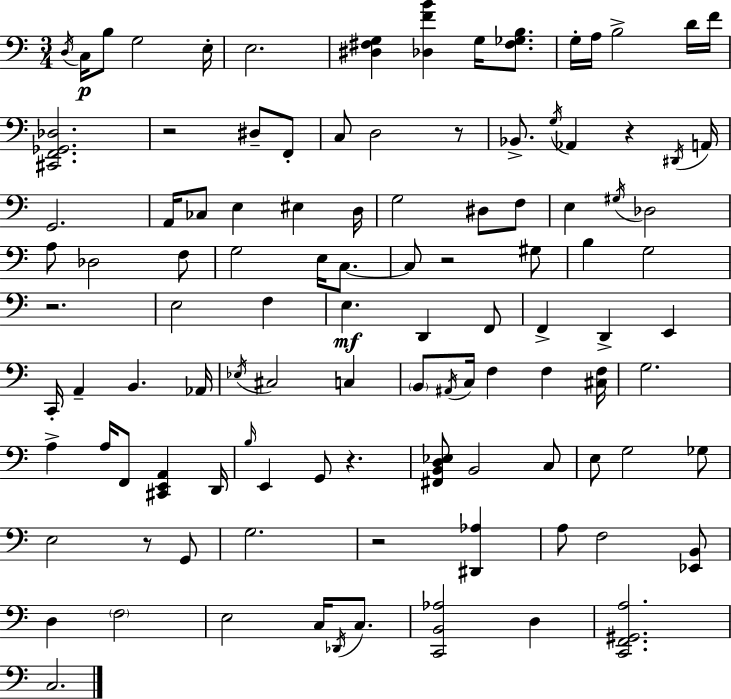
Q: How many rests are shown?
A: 8